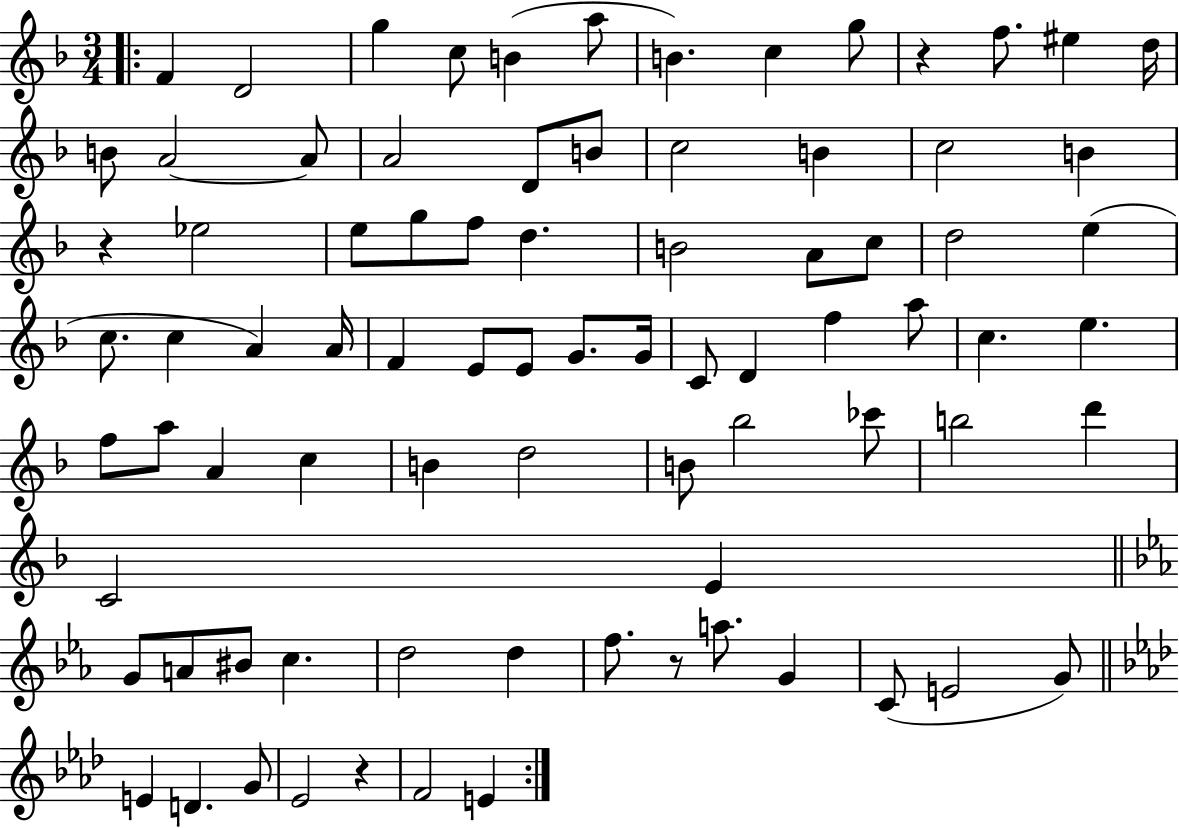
F4/q D4/h G5/q C5/e B4/q A5/e B4/q. C5/q G5/e R/q F5/e. E#5/q D5/s B4/e A4/h A4/e A4/h D4/e B4/e C5/h B4/q C5/h B4/q R/q Eb5/h E5/e G5/e F5/e D5/q. B4/h A4/e C5/e D5/h E5/q C5/e. C5/q A4/q A4/s F4/q E4/e E4/e G4/e. G4/s C4/e D4/q F5/q A5/e C5/q. E5/q. F5/e A5/e A4/q C5/q B4/q D5/h B4/e Bb5/h Cb6/e B5/h D6/q C4/h E4/q G4/e A4/e B#4/e C5/q. D5/h D5/q F5/e. R/e A5/e. G4/q C4/e E4/h G4/e E4/q D4/q. G4/e Eb4/h R/q F4/h E4/q